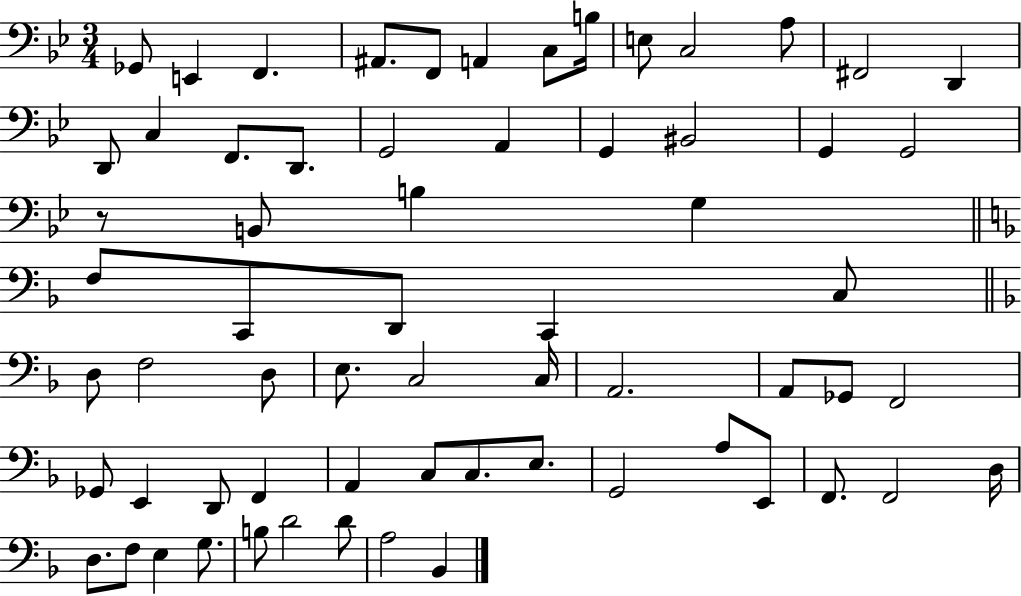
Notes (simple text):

Gb2/e E2/q F2/q. A#2/e. F2/e A2/q C3/e B3/s E3/e C3/h A3/e F#2/h D2/q D2/e C3/q F2/e. D2/e. G2/h A2/q G2/q B#2/h G2/q G2/h R/e B2/e B3/q G3/q F3/e C2/e D2/e C2/q C3/e D3/e F3/h D3/e E3/e. C3/h C3/s A2/h. A2/e Gb2/e F2/h Gb2/e E2/q D2/e F2/q A2/q C3/e C3/e. E3/e. G2/h A3/e E2/e F2/e. F2/h D3/s D3/e. F3/e E3/q G3/e. B3/e D4/h D4/e A3/h Bb2/q